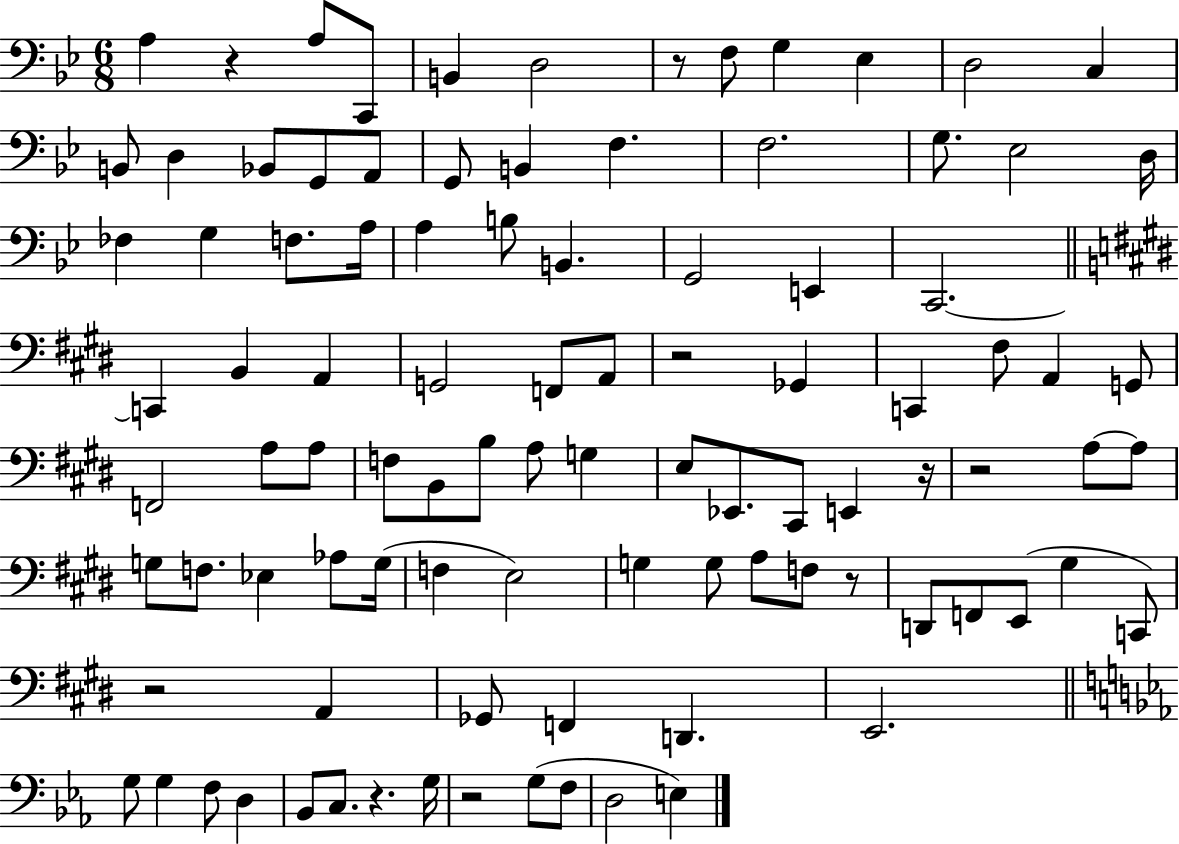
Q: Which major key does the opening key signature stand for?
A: Bb major